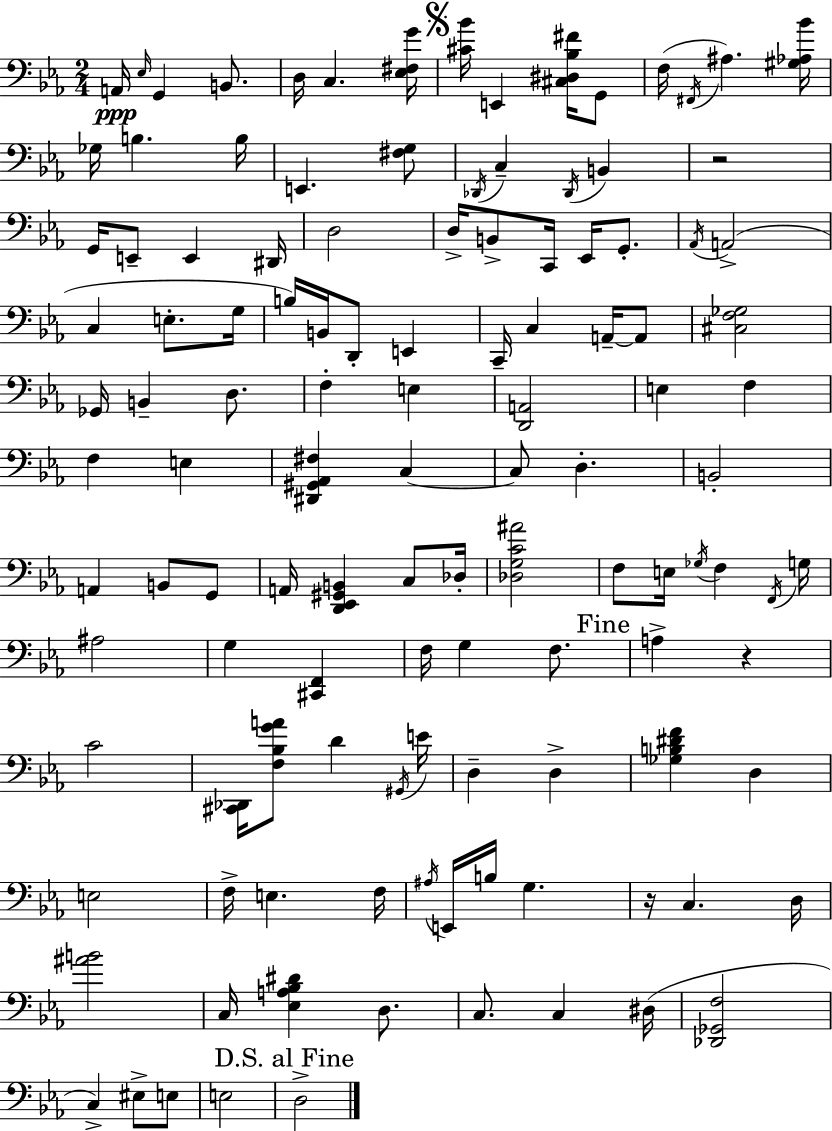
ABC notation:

X:1
T:
M:2/4
L:1/8
K:Cm clef=bass
!ppp!=A,,/2 {E,/2} G,,2 =B,,3/2 | D,/2 C,3 [E,^F,G]/2 !segno!| [^CB]/2 =E,,2 [^C,^D,B,^F]/2 G,, | (F,/2 {/^F,,/2} ^A,3) [^G,_A,B]/2 |
_G,/2 =B,3 =B,/2 | =E,,3 [^F,G,] | {/_D,,/2} !tenuto!C,2 {/_D,,/2} =B,,2 | z4 |
G,,/2 !tenuto!=E,, =E,,2 ^D,,/2 | D,4 | !accent!D,/2 !accent!=B,, C,,/2 E,,/2 .G,,3/2 | {/A,,/2} (!accent!=A,,4 |
C,2 .=E,3/2 G,/2 | =B,/2) =B,,/2 .D,, =E,,2 | !tenuto!C,,/2 C,2 !tenuto!=A,,/2- =A,, | [^C,F,_G,]4 |
_G,,/2 !tenuto!=B,,2 D,3/2 | .F,2 =E,2 | [D,,=A,,]4 | =E,2 F,2 |
F,2 =E,2 | [^D,,^G,,A,,^F,]2 C,2- | C, .D,3 | .=B,,4 |
=A,,2 =B,, G,, | =A,,/2 [D,,E,,^G,,=B,,]2 C, ._D,/2 | [_D,G,C^A]4 | F, =E,/2 {/_G,/2} F,2 {/F,,/2} =G,/2 |
^A,4 | G,2 [^C,,F,,]2 | F,/2 G,2 F,3/2 "^Fine"| !accent!=A,2 z2 |
C4 | [^C,,_D,,]/2 [F,B,G=A] =D2 {/^G,,/2} =E/2 | !tenuto!D,2 !accent!D,2 | [_G,=B,^DF]2 =D,2 |
=E,4 | !accent!F,/2 =E,3 F,/2 | {/^A,/2} =E,,/2 =B,/2 G,3 | z/2 C,3 D,/2 |
[^A=B]4 | C,/2 [E,=A,B,^D]2 =D,3/2 | C,3/2 C,2 (^D,/2 | [_D,,_G,,F,]4 |
!accent!C,2) !accent!^E, =E, | =E,4 | !accent!D,4 "^D.S. al Fine"|]